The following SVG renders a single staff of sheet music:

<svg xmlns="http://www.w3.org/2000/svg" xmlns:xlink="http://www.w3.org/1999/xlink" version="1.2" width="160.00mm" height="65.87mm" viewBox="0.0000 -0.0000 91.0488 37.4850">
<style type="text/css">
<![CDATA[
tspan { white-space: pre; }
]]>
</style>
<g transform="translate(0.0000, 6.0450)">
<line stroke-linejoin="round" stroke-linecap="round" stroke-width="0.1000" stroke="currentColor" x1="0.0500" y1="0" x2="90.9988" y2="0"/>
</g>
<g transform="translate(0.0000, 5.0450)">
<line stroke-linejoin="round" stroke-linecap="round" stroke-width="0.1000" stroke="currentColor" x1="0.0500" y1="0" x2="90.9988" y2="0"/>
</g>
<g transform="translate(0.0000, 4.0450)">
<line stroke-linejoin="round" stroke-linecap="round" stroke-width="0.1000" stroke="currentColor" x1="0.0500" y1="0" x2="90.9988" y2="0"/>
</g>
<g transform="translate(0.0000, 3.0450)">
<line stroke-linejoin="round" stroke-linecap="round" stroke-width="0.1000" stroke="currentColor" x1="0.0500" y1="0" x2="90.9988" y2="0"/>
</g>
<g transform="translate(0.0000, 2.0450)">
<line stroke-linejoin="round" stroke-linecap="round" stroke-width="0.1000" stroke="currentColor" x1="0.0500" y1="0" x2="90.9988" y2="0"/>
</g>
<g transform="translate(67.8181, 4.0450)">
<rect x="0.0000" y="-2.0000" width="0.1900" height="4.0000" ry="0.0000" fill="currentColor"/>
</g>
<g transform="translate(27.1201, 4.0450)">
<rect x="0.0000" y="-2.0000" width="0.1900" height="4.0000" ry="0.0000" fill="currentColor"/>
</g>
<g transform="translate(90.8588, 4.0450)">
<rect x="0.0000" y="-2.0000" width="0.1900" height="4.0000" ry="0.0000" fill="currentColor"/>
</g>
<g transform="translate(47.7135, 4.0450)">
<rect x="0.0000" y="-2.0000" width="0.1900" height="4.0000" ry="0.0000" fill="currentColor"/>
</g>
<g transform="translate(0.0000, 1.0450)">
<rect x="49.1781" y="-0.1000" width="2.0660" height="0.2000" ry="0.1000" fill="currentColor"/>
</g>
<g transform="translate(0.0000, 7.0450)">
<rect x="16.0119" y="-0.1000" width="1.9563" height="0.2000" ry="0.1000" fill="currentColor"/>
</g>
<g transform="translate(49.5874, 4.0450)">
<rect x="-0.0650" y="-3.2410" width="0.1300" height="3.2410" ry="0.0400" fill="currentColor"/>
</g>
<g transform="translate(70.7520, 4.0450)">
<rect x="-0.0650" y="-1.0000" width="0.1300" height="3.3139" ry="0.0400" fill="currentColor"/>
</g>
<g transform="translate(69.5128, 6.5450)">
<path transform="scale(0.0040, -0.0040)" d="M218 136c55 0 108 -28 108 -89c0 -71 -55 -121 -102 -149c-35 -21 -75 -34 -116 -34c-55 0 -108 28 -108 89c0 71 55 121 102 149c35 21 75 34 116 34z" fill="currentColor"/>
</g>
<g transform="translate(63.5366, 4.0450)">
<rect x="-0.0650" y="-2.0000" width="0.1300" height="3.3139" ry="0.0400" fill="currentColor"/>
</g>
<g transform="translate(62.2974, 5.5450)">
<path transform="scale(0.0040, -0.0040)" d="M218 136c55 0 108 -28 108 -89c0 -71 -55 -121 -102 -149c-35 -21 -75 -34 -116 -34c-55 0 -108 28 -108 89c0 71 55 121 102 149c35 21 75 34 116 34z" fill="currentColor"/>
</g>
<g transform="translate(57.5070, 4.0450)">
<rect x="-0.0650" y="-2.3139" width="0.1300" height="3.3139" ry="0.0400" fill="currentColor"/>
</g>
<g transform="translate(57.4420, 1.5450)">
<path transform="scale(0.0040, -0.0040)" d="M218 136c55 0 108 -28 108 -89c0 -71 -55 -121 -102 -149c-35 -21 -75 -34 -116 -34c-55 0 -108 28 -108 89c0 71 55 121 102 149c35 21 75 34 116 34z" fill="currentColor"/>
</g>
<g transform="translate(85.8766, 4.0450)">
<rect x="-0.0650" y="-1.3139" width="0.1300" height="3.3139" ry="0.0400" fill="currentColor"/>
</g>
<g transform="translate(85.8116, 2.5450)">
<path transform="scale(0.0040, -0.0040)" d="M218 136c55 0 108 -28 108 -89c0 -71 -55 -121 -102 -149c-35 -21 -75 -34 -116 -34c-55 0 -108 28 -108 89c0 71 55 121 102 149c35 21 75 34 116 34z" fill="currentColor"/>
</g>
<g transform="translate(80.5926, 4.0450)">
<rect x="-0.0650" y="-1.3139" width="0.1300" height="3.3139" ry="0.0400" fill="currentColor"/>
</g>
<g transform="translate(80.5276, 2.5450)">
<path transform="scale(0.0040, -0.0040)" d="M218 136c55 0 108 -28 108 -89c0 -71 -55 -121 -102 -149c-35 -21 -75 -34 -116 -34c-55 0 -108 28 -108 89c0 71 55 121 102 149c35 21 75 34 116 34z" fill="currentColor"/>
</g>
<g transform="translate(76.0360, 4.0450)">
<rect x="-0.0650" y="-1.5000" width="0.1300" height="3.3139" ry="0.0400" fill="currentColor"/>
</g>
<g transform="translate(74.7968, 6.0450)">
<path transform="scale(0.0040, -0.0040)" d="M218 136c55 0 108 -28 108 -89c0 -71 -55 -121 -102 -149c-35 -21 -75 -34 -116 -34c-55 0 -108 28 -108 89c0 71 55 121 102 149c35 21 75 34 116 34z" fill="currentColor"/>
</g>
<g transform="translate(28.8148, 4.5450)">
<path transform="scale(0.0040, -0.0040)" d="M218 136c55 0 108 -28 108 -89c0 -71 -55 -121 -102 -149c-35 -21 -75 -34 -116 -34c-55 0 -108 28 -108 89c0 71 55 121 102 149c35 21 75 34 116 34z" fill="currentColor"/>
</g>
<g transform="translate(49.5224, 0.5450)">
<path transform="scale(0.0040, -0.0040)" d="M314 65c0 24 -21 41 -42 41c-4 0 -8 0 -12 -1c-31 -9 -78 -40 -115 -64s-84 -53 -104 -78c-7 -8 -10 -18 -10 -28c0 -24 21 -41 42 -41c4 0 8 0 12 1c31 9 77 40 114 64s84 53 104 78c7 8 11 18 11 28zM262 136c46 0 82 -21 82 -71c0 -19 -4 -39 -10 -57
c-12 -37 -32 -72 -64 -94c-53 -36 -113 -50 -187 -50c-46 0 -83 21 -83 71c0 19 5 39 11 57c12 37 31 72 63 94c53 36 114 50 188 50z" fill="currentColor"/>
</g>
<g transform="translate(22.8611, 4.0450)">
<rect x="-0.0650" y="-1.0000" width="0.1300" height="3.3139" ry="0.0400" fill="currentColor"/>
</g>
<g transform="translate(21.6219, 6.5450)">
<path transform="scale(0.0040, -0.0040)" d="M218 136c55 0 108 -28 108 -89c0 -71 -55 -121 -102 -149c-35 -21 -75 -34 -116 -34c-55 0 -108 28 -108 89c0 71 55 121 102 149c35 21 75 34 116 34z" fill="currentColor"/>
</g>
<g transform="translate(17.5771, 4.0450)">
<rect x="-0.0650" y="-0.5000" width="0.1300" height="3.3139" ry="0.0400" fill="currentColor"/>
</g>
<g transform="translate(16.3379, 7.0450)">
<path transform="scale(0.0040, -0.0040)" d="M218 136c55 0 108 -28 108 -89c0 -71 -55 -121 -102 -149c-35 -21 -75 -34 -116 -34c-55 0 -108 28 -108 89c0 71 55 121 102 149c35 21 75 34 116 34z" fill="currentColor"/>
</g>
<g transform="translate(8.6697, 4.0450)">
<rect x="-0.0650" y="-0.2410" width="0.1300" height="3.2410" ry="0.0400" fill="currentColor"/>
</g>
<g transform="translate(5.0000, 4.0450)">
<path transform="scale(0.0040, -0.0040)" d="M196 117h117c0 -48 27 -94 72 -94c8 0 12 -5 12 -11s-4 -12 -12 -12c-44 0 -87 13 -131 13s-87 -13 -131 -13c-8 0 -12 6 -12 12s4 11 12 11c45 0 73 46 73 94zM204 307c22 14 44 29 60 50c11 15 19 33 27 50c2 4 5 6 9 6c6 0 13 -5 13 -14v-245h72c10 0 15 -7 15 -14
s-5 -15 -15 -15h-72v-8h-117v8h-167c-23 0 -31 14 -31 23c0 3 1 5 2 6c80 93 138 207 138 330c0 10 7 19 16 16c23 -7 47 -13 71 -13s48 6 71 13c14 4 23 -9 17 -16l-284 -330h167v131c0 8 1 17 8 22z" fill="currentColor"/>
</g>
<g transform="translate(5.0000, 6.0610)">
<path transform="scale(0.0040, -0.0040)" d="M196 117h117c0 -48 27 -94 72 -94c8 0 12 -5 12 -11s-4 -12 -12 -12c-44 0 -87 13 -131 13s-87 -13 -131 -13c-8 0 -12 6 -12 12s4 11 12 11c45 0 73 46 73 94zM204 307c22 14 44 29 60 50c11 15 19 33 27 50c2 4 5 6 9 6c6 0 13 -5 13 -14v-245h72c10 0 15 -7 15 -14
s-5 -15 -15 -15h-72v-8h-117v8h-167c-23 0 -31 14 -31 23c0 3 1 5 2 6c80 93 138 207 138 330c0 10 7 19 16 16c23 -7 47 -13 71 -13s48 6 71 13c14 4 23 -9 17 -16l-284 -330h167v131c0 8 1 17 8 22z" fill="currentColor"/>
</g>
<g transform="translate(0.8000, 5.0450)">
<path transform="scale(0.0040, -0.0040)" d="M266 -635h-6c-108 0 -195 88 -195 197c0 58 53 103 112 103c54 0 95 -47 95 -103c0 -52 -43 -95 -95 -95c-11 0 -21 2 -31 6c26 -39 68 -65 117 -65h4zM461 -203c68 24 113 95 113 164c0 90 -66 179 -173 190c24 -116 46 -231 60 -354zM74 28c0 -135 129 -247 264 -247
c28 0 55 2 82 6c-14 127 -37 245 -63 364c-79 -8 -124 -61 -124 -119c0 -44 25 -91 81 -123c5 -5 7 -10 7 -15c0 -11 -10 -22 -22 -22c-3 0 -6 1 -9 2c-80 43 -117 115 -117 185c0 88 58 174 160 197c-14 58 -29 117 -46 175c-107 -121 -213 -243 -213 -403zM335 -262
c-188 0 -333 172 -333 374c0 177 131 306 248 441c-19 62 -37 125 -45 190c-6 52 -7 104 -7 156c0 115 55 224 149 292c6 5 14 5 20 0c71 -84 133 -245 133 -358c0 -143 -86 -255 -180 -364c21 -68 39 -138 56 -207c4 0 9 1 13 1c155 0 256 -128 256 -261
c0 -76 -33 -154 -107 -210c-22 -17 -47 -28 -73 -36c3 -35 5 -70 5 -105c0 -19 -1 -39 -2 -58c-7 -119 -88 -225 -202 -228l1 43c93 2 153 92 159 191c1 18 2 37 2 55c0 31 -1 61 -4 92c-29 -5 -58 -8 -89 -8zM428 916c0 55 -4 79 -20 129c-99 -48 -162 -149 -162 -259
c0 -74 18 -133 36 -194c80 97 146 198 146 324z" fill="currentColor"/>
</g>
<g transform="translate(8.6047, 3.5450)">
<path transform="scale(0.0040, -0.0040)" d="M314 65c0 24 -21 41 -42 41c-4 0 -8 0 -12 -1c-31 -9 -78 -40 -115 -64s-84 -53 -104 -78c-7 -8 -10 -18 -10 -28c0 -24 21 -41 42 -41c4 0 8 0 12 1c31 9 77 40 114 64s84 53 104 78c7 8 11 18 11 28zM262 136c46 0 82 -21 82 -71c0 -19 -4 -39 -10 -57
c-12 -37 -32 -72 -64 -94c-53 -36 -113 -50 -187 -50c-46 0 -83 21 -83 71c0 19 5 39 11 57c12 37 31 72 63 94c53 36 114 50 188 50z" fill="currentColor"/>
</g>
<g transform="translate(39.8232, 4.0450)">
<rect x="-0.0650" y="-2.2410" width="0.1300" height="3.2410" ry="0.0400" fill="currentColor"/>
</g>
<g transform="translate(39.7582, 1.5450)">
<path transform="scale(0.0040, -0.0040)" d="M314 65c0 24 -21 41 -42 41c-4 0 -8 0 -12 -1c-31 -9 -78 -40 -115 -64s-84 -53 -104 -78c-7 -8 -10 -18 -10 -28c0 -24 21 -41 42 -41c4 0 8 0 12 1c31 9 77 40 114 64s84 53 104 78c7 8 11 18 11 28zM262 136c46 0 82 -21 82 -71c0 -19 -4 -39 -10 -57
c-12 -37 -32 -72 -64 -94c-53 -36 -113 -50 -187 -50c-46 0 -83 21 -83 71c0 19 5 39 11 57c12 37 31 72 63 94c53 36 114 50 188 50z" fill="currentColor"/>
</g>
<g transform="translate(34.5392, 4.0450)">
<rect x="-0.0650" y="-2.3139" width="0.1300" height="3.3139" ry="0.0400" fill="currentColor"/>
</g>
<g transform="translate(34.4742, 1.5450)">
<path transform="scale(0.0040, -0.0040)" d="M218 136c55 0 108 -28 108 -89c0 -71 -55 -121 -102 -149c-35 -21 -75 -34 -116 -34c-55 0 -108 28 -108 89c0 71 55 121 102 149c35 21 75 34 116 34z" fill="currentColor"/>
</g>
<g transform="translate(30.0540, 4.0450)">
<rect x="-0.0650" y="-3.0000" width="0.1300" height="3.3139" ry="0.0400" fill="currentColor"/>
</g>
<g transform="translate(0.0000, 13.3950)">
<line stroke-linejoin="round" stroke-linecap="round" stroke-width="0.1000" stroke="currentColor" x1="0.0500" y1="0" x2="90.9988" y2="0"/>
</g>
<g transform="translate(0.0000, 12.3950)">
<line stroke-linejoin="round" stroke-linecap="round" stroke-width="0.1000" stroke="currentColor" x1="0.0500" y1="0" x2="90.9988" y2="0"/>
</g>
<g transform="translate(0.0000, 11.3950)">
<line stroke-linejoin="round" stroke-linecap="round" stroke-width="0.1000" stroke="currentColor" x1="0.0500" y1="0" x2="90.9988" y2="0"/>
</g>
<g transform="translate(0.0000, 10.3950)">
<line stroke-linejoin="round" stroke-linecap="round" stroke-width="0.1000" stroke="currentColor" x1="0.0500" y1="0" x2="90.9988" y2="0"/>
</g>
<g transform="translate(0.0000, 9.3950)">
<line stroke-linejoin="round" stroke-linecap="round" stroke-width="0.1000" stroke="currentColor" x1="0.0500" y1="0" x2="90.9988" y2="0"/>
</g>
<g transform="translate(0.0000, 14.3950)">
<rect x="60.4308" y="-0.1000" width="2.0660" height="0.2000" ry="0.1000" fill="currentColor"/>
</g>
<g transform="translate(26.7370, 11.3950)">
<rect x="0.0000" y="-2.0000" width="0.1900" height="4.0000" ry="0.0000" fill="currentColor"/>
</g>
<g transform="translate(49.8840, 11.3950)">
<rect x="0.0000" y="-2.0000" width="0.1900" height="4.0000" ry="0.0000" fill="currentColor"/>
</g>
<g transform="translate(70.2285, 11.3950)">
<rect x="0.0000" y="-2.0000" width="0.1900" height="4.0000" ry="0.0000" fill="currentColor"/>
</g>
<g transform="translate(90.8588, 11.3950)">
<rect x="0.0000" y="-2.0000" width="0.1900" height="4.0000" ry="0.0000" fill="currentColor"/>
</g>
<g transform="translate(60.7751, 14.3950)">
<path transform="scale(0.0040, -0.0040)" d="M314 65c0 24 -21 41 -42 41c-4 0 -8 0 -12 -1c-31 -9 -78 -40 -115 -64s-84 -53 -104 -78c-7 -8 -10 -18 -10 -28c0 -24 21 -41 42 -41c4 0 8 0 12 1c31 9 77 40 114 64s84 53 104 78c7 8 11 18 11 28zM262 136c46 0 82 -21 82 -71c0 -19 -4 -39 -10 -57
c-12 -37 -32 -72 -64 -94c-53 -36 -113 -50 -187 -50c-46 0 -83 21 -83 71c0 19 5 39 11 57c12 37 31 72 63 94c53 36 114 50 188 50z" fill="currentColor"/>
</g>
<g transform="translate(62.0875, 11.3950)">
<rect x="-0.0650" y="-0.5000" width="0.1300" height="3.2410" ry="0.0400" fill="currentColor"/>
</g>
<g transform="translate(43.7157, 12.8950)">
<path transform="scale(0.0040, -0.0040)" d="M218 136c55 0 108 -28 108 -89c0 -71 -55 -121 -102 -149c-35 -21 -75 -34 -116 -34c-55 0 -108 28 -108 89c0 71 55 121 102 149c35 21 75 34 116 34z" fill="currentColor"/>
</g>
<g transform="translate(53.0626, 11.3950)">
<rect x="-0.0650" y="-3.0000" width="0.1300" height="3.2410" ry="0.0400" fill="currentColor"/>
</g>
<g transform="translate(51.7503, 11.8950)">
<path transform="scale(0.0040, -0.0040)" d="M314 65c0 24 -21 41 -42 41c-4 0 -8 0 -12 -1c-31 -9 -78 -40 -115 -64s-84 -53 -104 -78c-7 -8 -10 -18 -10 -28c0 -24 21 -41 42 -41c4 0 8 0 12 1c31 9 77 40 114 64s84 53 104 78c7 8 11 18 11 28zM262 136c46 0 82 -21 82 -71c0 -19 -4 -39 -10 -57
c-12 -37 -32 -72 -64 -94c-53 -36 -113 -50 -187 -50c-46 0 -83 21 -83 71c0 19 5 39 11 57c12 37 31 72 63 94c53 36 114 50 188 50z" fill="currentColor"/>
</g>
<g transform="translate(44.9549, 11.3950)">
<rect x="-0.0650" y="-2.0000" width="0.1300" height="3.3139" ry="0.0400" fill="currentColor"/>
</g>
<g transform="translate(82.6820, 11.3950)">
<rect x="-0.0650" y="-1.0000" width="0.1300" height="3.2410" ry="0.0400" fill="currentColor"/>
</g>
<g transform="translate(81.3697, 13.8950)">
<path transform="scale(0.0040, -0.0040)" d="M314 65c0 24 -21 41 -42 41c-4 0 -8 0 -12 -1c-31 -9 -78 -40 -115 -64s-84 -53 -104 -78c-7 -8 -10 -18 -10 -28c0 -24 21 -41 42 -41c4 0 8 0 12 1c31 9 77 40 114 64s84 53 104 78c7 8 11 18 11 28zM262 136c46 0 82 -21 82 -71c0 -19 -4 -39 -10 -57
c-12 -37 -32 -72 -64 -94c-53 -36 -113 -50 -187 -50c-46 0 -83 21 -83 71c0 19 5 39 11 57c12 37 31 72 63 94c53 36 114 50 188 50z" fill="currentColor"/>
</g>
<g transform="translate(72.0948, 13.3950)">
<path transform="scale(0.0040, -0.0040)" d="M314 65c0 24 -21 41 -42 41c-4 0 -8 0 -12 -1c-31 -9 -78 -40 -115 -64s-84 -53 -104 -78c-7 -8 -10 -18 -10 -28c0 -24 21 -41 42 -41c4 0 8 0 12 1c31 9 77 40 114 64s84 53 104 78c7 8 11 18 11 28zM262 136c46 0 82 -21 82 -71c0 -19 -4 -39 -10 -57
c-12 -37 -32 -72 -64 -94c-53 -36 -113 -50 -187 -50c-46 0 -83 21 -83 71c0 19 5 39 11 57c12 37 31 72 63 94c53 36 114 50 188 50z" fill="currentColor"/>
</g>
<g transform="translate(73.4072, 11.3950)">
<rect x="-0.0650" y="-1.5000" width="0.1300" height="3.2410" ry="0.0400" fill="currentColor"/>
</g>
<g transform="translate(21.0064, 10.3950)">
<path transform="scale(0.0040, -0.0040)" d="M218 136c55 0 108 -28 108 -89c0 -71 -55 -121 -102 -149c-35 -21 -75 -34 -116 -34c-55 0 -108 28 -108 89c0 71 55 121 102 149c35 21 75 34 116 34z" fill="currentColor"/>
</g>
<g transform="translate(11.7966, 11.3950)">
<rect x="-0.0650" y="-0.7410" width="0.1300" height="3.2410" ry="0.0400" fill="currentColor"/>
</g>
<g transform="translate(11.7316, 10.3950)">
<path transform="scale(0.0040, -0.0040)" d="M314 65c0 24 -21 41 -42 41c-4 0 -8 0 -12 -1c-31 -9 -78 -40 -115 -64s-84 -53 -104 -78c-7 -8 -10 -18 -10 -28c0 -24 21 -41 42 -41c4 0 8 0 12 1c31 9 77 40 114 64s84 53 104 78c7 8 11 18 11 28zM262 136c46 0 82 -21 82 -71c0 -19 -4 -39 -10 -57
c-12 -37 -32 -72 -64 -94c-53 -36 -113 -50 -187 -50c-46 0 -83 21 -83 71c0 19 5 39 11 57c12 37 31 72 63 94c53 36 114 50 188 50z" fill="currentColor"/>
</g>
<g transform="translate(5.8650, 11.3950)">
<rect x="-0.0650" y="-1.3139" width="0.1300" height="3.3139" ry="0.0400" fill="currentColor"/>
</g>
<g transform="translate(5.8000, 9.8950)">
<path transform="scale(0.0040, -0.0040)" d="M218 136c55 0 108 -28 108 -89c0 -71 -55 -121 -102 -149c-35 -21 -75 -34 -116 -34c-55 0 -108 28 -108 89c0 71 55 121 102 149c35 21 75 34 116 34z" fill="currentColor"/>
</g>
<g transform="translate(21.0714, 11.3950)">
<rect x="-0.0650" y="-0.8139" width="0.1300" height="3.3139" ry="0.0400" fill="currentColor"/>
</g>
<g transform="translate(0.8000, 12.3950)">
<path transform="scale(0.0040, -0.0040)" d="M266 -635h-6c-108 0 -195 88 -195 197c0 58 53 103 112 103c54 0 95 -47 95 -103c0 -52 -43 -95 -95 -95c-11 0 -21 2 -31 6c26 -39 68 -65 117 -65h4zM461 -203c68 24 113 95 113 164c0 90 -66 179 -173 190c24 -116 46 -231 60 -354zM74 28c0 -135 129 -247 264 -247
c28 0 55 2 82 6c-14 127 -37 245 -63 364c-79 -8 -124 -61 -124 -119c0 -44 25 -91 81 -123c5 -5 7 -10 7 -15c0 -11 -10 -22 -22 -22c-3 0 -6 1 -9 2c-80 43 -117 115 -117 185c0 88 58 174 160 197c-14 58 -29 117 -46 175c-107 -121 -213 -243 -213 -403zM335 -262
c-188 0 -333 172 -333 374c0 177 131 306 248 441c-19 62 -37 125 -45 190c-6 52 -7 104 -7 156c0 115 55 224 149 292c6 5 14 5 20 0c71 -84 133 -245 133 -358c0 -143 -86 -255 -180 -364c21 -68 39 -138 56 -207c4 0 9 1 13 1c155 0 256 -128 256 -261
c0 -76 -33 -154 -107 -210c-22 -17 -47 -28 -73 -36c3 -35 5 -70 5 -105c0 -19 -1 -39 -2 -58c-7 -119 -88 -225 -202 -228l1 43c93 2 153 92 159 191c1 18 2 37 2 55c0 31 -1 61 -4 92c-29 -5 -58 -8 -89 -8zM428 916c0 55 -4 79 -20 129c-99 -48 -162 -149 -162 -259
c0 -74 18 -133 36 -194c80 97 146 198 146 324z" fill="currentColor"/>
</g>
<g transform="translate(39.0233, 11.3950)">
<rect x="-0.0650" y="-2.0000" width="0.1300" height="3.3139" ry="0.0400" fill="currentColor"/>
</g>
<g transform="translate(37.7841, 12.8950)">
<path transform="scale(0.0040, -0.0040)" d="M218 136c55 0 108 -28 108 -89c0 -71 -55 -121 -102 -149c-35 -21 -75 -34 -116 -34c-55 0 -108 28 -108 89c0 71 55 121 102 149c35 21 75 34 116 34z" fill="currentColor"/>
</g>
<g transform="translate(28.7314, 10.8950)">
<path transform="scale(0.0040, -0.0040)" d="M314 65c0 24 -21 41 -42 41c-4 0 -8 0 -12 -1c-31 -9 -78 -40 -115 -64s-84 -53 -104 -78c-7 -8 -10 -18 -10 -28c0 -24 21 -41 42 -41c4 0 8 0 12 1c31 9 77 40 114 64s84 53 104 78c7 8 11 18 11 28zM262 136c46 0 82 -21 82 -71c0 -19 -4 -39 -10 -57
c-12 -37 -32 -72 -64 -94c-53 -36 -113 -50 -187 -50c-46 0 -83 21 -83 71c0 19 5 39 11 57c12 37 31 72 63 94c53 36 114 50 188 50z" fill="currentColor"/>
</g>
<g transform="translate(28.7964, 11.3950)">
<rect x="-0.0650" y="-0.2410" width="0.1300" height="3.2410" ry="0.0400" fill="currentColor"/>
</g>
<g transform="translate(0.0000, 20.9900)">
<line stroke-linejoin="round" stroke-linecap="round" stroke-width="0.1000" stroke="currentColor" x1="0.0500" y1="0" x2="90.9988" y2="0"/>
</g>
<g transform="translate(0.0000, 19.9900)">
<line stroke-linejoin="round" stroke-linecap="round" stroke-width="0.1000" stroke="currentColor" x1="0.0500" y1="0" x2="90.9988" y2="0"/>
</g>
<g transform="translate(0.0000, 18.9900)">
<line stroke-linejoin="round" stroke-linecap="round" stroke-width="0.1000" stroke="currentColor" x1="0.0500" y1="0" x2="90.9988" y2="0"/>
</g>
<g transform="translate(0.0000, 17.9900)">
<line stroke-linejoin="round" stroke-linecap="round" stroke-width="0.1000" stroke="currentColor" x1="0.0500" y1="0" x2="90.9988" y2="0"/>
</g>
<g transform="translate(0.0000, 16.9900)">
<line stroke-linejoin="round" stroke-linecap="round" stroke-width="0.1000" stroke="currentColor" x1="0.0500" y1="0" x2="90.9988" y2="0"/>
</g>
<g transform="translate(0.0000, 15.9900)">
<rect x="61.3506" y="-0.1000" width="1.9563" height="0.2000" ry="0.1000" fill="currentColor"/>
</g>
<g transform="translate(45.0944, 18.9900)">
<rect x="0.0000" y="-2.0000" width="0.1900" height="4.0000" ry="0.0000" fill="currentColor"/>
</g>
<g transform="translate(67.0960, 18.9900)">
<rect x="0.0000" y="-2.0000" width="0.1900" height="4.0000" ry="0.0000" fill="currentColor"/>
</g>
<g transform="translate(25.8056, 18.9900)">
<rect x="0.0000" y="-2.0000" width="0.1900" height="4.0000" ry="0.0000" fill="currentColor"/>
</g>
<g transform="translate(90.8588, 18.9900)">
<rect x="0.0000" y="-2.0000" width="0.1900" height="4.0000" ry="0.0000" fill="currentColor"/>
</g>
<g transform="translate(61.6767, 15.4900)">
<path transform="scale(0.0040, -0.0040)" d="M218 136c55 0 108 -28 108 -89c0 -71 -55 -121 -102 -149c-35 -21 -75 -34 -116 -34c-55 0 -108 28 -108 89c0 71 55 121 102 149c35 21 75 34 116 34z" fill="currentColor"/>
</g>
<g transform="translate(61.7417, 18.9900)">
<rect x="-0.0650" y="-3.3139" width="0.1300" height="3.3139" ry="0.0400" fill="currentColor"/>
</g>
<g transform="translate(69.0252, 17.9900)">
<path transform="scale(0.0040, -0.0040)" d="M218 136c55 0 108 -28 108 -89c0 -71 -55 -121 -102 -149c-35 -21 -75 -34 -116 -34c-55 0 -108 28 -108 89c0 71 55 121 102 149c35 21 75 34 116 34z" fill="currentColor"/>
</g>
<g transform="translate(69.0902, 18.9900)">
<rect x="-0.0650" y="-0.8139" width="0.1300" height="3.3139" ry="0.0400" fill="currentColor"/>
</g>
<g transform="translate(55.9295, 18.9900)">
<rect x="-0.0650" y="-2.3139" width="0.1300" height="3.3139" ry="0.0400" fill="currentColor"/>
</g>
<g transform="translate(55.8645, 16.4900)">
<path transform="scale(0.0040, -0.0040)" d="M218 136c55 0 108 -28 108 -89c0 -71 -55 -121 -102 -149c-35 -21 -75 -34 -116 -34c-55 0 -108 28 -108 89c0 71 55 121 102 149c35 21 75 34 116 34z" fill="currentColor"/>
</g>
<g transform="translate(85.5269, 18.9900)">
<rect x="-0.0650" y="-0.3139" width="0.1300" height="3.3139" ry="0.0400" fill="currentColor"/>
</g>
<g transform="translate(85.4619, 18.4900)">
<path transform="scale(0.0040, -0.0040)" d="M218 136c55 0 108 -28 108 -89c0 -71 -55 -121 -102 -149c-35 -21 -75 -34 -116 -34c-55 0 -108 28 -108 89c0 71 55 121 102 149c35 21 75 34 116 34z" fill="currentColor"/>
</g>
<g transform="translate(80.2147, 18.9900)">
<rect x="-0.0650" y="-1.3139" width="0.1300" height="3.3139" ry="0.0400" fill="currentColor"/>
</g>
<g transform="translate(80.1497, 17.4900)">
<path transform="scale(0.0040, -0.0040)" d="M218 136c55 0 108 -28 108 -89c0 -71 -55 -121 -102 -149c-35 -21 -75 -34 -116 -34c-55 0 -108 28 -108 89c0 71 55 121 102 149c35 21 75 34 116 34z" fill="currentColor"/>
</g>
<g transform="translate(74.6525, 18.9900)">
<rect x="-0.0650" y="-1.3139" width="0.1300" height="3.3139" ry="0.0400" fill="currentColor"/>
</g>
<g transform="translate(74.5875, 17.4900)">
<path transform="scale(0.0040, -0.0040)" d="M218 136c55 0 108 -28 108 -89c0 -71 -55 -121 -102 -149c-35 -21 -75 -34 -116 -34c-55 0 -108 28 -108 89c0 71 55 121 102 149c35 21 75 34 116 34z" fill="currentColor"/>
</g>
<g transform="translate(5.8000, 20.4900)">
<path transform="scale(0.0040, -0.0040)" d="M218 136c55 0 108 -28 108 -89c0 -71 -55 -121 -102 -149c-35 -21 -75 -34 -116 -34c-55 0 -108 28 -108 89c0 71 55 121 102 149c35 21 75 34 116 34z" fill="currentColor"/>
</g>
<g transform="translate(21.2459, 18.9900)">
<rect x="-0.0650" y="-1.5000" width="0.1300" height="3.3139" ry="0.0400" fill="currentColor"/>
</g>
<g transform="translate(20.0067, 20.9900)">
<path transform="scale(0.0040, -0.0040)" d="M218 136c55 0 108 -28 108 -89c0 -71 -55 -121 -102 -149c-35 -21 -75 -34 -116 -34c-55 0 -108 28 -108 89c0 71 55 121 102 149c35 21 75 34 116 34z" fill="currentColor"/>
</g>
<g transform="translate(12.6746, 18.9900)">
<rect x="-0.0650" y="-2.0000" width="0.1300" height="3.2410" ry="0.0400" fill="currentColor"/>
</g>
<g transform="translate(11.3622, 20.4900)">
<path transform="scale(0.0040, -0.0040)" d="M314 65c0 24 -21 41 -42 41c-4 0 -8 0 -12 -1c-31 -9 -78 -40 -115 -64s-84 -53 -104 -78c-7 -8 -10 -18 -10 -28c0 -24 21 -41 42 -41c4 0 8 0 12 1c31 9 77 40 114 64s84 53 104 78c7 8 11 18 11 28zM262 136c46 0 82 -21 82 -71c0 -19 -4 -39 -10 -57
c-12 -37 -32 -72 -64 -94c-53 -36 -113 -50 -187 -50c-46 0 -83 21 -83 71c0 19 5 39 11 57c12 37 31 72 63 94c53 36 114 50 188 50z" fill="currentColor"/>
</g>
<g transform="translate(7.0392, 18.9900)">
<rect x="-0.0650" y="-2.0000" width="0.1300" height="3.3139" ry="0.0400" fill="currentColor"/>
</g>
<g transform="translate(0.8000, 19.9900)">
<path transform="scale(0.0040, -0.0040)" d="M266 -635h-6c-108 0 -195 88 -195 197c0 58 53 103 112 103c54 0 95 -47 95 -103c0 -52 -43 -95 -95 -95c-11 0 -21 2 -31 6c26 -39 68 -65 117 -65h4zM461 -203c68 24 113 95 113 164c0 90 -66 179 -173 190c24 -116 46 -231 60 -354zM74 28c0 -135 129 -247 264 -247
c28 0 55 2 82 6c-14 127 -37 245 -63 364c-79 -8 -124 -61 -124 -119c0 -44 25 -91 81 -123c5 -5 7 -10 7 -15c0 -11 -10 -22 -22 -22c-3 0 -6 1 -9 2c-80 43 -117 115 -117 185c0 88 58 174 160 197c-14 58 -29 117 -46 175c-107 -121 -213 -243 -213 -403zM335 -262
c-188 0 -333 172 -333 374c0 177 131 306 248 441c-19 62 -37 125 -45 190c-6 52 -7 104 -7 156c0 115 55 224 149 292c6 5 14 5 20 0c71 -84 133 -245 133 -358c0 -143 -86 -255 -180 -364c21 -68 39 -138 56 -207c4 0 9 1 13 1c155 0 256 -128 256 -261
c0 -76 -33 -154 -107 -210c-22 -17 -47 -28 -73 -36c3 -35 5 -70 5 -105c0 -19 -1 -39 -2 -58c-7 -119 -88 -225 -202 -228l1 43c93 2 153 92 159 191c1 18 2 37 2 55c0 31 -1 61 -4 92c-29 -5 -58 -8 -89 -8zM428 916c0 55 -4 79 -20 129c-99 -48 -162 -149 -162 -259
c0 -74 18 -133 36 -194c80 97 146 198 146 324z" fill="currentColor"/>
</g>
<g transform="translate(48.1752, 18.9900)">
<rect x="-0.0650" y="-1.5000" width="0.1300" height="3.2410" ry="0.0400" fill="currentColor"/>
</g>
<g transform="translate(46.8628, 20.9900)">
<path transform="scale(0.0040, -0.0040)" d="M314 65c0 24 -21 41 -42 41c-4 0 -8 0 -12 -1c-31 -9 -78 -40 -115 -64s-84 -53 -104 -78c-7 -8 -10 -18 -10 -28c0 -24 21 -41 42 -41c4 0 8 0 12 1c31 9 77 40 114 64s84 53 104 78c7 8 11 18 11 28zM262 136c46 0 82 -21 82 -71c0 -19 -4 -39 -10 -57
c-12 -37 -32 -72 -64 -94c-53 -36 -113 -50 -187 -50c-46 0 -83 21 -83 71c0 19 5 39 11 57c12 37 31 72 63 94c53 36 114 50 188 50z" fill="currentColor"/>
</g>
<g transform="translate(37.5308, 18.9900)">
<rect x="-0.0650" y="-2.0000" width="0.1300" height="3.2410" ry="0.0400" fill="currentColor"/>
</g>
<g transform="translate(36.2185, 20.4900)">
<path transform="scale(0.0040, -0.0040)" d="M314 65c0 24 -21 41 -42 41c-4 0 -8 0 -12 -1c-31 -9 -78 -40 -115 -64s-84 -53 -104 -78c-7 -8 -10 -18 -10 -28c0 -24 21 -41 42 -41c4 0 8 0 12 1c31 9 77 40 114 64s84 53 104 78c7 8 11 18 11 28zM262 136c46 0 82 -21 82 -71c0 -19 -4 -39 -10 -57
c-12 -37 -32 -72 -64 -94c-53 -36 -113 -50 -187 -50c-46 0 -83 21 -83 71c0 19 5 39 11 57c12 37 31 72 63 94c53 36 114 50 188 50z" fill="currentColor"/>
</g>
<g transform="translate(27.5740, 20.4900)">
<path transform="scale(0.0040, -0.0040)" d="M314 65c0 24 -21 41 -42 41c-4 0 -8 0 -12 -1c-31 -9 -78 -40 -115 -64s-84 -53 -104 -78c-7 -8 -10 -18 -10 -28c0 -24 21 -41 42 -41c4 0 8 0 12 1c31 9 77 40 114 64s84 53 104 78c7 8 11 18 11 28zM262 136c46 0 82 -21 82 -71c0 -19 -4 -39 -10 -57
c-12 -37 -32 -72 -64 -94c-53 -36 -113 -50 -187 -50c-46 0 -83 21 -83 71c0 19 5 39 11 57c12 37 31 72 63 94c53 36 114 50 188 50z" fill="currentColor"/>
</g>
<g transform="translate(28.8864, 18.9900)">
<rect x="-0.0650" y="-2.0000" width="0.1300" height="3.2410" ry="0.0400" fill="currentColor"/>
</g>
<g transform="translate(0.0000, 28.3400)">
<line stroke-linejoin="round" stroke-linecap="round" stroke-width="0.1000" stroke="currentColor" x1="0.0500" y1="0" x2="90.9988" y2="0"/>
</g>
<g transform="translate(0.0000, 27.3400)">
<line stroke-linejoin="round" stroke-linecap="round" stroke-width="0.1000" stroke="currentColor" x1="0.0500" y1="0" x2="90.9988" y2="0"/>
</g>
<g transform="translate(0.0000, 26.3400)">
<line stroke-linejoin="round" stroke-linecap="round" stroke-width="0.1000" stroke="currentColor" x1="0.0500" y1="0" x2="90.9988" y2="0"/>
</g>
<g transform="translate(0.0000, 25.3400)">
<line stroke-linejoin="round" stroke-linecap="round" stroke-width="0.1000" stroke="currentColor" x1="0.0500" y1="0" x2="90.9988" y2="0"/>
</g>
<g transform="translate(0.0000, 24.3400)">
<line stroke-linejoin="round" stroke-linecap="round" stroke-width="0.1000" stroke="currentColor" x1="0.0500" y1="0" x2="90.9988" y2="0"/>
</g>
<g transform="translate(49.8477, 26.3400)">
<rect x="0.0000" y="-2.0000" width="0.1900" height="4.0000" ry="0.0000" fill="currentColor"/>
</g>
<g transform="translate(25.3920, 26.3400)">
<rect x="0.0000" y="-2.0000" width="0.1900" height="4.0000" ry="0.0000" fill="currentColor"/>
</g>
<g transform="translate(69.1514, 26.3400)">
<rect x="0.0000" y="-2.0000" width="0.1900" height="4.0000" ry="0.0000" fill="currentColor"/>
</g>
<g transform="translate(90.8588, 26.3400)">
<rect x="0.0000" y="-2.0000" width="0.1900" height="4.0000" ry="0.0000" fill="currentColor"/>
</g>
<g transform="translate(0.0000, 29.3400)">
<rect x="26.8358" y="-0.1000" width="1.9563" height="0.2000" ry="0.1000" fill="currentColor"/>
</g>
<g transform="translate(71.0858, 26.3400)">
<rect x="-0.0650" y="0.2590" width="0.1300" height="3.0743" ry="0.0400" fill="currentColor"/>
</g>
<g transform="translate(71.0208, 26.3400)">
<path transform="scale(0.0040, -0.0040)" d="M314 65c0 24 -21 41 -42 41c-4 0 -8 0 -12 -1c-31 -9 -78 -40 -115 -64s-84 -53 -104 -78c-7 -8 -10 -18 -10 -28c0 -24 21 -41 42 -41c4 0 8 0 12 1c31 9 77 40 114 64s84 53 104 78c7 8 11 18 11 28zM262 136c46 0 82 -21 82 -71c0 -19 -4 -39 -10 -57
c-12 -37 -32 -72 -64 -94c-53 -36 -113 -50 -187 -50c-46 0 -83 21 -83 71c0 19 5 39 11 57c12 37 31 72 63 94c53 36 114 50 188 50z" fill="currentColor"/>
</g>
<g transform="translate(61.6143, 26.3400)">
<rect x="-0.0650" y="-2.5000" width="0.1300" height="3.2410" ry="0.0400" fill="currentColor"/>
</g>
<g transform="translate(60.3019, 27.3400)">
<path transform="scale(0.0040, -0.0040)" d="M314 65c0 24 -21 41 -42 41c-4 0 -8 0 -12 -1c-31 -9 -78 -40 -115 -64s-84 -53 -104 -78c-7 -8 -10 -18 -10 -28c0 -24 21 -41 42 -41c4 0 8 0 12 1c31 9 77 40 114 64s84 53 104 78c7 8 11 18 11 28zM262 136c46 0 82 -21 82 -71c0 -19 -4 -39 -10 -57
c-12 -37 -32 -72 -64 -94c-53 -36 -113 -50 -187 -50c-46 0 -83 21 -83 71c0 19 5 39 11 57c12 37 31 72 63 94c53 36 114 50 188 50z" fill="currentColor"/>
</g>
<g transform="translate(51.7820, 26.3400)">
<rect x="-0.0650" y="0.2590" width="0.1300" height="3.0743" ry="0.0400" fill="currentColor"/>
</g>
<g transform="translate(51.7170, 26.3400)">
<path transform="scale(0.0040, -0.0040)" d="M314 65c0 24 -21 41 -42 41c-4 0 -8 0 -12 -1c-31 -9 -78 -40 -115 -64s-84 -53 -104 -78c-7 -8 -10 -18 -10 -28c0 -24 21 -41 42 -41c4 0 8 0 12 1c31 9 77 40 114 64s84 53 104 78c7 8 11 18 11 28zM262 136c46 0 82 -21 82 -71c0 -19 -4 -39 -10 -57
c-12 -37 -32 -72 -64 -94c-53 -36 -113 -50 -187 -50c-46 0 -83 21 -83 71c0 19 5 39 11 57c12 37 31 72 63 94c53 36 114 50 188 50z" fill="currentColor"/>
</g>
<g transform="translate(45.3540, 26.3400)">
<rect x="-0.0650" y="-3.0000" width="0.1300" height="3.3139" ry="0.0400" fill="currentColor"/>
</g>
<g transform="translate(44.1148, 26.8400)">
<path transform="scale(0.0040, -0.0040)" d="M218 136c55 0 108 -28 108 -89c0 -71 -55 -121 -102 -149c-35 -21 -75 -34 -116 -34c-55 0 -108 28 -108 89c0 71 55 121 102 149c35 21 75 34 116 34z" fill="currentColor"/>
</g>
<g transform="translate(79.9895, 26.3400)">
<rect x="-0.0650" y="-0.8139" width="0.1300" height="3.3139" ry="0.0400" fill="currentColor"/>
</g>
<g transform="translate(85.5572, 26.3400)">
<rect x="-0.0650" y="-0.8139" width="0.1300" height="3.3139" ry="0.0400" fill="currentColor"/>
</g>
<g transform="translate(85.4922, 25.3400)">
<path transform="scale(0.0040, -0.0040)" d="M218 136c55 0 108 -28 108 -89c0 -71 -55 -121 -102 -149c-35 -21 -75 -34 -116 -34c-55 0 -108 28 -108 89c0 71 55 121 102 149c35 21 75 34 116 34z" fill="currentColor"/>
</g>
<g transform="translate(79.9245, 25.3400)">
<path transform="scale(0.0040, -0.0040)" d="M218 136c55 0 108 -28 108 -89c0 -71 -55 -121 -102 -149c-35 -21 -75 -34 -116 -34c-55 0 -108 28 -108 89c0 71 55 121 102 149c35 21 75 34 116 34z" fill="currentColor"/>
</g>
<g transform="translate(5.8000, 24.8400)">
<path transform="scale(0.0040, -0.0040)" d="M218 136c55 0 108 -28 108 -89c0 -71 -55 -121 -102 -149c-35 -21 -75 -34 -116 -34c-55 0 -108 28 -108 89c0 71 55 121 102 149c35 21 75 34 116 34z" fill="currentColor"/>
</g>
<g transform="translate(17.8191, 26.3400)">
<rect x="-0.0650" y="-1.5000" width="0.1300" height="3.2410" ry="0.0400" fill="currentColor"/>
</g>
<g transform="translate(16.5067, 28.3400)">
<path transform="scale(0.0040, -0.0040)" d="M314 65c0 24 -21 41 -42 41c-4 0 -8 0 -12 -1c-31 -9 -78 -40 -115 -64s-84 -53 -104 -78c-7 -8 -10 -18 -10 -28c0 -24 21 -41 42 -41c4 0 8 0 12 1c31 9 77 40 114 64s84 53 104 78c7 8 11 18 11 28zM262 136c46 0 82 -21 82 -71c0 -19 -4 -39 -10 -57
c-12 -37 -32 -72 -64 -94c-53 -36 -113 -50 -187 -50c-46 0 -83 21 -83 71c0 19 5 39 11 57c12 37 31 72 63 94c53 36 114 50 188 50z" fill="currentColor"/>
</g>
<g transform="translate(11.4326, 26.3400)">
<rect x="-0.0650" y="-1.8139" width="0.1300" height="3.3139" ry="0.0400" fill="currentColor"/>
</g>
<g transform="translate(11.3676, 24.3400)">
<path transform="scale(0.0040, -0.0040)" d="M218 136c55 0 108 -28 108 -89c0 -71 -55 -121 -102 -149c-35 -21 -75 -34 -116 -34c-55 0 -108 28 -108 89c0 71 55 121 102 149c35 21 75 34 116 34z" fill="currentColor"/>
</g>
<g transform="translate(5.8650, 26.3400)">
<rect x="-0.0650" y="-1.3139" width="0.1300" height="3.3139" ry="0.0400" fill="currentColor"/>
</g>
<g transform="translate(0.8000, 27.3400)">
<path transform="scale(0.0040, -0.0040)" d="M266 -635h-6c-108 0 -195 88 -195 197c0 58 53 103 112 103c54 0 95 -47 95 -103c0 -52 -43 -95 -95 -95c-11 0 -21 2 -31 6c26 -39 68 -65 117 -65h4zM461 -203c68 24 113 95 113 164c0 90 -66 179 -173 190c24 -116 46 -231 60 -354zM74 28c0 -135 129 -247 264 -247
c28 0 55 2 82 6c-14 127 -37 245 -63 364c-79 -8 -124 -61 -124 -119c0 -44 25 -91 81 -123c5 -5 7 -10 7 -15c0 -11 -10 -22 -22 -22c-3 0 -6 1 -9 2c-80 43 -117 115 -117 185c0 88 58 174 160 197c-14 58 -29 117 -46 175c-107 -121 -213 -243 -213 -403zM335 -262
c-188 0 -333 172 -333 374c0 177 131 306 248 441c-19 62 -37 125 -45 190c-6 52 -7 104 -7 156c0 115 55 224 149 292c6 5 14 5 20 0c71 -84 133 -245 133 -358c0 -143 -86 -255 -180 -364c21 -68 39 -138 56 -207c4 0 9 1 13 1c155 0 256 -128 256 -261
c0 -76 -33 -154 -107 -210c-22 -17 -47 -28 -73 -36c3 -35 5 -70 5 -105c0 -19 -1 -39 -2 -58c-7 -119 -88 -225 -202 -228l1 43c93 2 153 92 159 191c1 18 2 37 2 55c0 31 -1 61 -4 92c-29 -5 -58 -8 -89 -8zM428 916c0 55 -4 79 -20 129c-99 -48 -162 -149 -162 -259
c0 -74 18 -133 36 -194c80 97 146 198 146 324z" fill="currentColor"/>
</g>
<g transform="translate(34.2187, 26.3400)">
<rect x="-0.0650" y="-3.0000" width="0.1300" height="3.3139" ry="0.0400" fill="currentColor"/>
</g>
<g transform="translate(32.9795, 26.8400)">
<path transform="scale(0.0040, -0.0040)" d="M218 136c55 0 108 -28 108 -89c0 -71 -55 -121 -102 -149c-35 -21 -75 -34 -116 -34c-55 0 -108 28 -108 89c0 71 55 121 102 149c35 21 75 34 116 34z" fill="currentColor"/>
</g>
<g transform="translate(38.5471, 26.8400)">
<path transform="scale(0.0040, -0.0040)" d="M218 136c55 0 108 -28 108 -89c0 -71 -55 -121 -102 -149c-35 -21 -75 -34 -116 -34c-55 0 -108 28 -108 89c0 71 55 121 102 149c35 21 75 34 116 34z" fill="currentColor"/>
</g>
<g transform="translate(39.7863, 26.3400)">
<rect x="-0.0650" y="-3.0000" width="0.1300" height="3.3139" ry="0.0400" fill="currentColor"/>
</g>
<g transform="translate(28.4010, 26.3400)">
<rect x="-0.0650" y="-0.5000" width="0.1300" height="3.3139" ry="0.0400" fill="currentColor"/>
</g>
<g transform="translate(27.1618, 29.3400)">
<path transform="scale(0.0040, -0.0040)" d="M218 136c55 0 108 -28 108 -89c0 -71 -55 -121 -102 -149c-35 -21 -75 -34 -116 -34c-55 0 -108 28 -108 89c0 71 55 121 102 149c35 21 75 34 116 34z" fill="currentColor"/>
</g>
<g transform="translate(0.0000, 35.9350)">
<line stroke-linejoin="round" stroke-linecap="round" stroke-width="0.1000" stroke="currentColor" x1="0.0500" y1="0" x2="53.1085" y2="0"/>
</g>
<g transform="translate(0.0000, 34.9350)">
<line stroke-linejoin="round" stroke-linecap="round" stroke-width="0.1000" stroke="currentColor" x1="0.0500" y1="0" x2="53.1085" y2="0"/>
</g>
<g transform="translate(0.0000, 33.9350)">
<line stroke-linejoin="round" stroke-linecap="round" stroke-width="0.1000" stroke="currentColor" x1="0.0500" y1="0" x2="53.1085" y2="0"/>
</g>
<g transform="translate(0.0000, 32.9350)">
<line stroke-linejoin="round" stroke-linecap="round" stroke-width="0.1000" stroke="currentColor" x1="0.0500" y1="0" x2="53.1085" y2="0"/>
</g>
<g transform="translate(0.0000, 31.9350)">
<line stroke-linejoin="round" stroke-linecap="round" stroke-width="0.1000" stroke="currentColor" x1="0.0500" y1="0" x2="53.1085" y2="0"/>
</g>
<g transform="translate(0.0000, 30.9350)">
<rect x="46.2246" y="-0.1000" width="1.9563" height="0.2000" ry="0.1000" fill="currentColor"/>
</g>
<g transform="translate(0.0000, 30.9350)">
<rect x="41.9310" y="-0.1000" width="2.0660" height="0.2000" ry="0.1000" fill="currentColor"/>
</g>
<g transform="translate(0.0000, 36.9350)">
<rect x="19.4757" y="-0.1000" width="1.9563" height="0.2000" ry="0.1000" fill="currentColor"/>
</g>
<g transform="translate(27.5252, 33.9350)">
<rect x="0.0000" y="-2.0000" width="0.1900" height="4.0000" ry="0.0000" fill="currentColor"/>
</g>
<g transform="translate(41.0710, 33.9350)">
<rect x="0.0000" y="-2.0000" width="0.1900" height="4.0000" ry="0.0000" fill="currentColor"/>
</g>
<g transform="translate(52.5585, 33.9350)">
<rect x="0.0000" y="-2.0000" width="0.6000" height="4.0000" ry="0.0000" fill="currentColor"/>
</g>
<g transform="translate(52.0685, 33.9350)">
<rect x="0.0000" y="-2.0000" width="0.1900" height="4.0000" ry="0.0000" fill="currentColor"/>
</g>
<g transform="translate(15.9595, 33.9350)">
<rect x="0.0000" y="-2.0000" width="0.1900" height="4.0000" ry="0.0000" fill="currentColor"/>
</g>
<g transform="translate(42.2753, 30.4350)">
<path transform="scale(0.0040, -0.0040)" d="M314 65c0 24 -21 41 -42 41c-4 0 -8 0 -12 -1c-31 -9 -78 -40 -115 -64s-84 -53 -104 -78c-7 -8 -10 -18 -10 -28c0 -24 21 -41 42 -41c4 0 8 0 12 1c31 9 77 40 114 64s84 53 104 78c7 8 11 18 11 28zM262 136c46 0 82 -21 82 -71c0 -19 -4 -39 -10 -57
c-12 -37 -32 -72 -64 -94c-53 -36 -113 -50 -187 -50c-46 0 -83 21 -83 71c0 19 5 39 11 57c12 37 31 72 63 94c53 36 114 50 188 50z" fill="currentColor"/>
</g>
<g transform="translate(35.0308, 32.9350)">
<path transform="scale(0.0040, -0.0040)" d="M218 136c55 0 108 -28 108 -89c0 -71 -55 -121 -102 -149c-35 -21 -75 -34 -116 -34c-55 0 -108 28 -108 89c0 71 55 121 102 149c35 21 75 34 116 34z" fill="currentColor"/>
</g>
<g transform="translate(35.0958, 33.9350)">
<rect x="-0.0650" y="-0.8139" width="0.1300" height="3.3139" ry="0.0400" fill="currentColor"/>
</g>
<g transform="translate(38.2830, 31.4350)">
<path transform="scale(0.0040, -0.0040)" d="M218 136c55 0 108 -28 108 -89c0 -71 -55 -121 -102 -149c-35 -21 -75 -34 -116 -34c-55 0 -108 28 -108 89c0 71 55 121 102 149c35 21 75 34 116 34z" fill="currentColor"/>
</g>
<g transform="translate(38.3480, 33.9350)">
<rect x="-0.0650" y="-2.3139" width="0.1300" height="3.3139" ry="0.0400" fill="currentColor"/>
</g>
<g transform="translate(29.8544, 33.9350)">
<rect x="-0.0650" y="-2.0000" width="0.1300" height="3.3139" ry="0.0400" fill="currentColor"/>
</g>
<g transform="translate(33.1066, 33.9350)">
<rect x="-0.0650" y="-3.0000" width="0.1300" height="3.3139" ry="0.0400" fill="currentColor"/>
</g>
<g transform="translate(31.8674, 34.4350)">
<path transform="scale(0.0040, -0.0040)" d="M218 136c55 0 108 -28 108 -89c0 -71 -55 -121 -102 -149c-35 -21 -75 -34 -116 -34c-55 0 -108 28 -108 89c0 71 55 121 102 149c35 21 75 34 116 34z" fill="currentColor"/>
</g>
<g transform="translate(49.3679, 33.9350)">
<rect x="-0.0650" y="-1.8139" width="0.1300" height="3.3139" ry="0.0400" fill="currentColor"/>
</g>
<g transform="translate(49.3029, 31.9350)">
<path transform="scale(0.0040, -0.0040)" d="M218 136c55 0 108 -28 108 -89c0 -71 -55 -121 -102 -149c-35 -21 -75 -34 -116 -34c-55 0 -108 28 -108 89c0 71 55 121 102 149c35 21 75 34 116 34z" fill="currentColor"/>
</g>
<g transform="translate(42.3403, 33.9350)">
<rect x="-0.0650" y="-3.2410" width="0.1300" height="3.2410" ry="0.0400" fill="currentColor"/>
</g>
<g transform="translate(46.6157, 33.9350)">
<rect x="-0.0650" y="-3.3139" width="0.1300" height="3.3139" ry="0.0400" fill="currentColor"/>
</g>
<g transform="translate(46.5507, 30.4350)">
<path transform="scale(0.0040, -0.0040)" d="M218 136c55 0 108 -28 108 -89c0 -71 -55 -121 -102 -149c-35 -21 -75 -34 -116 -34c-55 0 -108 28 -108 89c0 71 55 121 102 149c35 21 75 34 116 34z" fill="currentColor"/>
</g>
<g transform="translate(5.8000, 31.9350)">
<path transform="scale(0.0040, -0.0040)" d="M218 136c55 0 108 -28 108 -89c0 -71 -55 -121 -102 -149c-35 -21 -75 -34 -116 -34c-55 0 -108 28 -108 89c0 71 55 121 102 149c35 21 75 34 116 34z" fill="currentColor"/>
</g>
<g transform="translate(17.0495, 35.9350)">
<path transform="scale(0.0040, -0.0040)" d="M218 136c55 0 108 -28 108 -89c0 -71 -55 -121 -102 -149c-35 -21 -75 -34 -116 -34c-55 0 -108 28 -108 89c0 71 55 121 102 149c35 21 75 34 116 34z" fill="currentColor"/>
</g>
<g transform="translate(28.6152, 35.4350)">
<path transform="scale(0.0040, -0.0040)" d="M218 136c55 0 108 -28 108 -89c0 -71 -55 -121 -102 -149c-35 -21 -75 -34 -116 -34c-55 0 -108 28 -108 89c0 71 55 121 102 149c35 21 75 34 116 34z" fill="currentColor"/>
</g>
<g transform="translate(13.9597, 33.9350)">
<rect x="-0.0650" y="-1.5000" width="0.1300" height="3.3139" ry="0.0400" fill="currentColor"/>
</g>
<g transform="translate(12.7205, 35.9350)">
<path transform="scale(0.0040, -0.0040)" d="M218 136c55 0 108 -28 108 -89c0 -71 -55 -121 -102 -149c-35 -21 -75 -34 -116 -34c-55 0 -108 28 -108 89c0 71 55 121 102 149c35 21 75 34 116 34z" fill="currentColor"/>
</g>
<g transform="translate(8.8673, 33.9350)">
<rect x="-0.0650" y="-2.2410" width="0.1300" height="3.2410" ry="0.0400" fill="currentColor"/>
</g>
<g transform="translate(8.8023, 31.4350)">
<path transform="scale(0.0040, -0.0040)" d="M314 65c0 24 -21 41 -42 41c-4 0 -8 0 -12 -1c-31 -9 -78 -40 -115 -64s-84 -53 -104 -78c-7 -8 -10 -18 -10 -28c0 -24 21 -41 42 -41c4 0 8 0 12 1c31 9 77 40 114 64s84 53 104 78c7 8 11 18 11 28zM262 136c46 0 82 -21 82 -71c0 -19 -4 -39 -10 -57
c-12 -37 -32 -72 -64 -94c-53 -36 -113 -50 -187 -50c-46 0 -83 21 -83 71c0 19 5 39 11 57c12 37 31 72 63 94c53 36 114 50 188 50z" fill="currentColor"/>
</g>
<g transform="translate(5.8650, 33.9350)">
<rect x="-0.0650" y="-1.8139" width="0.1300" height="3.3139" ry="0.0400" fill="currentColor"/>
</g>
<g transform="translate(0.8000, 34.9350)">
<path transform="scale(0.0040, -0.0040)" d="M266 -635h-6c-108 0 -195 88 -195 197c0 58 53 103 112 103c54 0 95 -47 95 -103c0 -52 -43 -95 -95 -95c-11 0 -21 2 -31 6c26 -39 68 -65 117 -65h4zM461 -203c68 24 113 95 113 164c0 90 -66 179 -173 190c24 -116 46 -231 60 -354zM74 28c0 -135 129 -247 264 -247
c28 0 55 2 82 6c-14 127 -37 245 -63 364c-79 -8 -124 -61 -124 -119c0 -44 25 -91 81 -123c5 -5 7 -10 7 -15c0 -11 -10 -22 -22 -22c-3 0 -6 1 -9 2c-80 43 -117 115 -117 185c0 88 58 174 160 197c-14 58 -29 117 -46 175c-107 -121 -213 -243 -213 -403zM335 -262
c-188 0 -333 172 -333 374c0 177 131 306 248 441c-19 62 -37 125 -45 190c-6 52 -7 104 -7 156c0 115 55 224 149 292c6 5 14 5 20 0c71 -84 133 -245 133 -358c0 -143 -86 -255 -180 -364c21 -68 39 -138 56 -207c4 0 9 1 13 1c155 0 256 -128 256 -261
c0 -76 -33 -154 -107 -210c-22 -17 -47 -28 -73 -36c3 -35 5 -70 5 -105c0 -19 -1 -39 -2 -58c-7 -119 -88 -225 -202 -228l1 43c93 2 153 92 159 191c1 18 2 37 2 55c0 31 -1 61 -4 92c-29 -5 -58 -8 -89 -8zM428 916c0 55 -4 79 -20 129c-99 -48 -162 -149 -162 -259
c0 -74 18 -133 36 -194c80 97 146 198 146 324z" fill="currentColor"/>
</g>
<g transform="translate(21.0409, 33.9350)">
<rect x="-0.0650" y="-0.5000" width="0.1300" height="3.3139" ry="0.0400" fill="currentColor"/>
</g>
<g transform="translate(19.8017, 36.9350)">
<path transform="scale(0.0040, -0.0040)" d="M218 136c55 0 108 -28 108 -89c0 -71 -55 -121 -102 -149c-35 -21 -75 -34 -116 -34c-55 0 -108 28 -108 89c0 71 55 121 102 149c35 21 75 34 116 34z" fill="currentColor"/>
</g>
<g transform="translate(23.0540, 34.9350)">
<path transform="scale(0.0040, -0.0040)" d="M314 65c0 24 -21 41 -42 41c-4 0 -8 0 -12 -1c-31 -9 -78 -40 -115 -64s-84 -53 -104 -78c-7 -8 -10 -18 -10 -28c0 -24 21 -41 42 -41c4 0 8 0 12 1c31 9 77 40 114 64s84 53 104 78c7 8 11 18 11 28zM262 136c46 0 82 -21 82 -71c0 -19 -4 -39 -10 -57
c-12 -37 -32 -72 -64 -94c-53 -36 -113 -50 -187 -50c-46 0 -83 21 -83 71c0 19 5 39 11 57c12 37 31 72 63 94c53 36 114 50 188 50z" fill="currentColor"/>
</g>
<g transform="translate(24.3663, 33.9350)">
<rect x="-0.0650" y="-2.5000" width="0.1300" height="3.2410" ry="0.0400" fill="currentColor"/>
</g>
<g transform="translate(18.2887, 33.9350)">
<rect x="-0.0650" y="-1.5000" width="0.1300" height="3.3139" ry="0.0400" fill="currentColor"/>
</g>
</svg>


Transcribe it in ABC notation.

X:1
T:
M:4/4
L:1/8
K:C
c4 C2 D2 | A2 g2 g4 | b4 g2 F2 | D2 E2 e2 e2 |
e2 d4 d2 | c4 F2 F2 | A4 C4 | E4 D4 |
F2 F4 E2 | F4 F4 | E4 g2 b2 | d2 e2 e2 c2 |
e2 f2 E4 | C2 A2 A2 A2 | B4 G4 | B4 d2 d2 |
f2 g4 E2 | E2 C2 G4 | F2 A2 d2 g2 | b4 b2 f2 |]